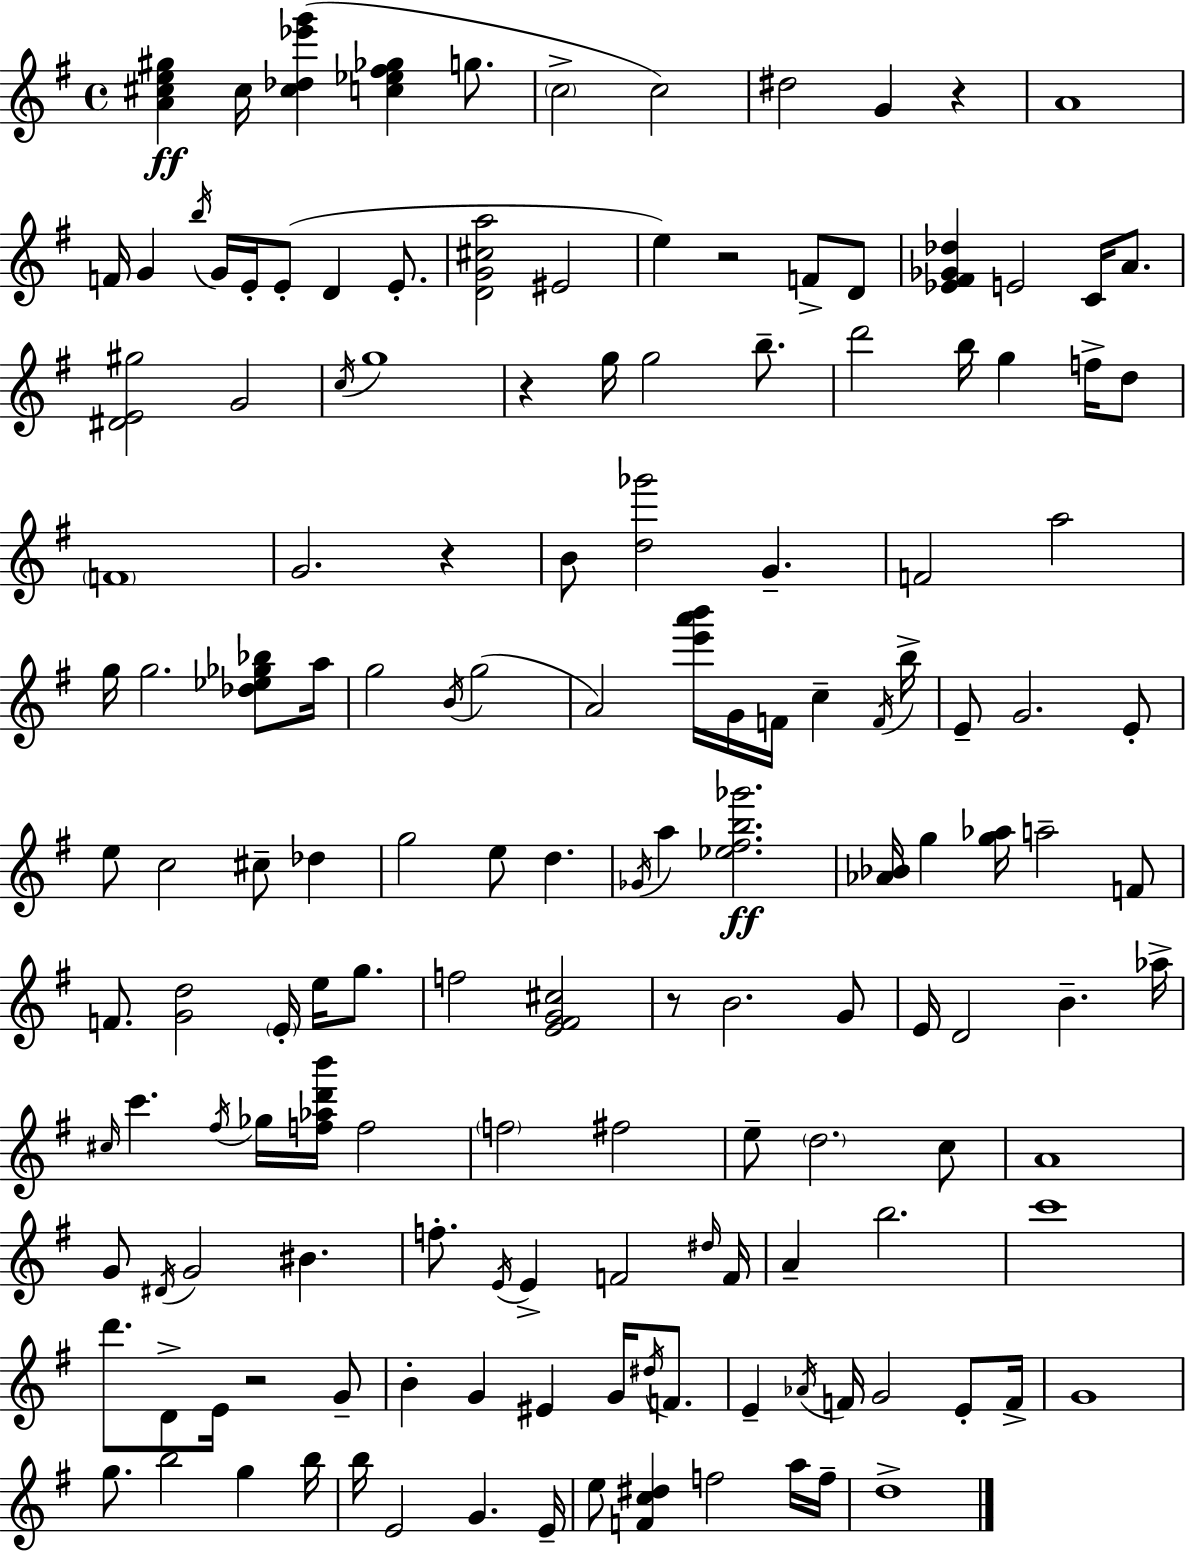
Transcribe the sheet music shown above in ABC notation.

X:1
T:
M:C
L:1/8
K:G
!ff![A^ce^g]2 ^c/2 ([^c_d_e'=g']2 [=c_ef_g]2 =g3/2 | !accent!c4 c4) | ^d4 G2 z2 | A8 |
=F/2 G2 {/b/2} G/2 .E/2 (.E D2 .E3/2 | [DG^ca]4 ^E4 | e2) z4 !accent!=F D | [_EF_G_d]2 =E4 C/2 A3/2 |
[^DE^g]4 =G4 | {/c/2} g8 | z2 g/2 g4 !tenuto!b3/2 | d'4 b/2 g2 !accent!=f/2 d |
=F8 | G6 z2 | B [d_g']4 !tenuto!=G3 | =F4 a4 |
g/2 g6 [_d_e_g_b] a/2 | g4 {/B/2} (g4 | A4) [e'a'b']/2 G/2 =F/2 !tenuto!c2 {/=F/2} !accent!b/2 | !tenuto!E G6 .E |
e c4 !tenuto!^c _d2 | g4 e d3 | {/_G/2} a2 !ff![_efb_g']6 | [_A_B]/2 g2 [g_a]/2 !tenuto!=a4 =F |
=F3/2 [Gd]4 .E/2 e/2 g3/2 | =f4 [E^FG^c]4 | z B6 G | E/2 D4 !tenuto!B3 !accent!_a/2 |
{^c/2} =c'3 {/f/2} _g/2 [=f_ad'b']/2 =f4 | =f4 ^f4 | !tenuto!e d6 c | A8 |
G {/^D/2} G4 ^B3 | .=f3/2 {/E/2} !accent!E2 =F4 {^d/2} =F/2 | !tenuto!A2 b6 | c'8 |
d'3/2 !accent!D E/2 z4 !tenuto!G | .B2 G2 ^E2 G/2 {/^d/2} =F3/2 | !tenuto!E2 {/_A/2} =F/2 G4 .E !accent!=F/2 | G8 |
g3/2 b4 g2 b/2 | b/2 E4 G3 !tenuto!E/2 | e [=Fc^d]2 =f4 a/2 !tenuto!=f/2 | !accent!d8 |]